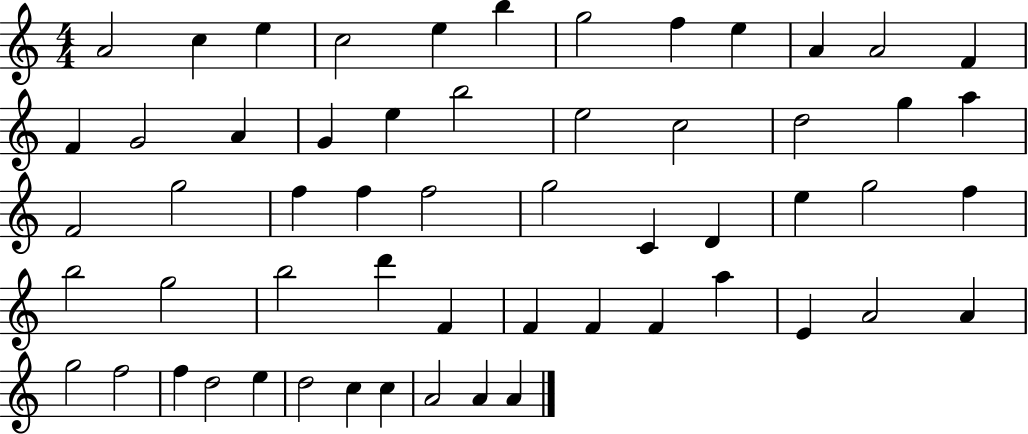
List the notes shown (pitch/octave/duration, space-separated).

A4/h C5/q E5/q C5/h E5/q B5/q G5/h F5/q E5/q A4/q A4/h F4/q F4/q G4/h A4/q G4/q E5/q B5/h E5/h C5/h D5/h G5/q A5/q F4/h G5/h F5/q F5/q F5/h G5/h C4/q D4/q E5/q G5/h F5/q B5/h G5/h B5/h D6/q F4/q F4/q F4/q F4/q A5/q E4/q A4/h A4/q G5/h F5/h F5/q D5/h E5/q D5/h C5/q C5/q A4/h A4/q A4/q